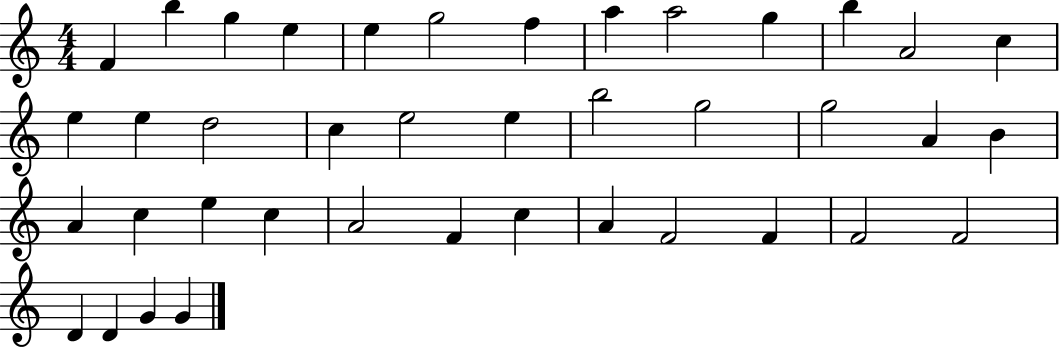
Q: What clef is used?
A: treble